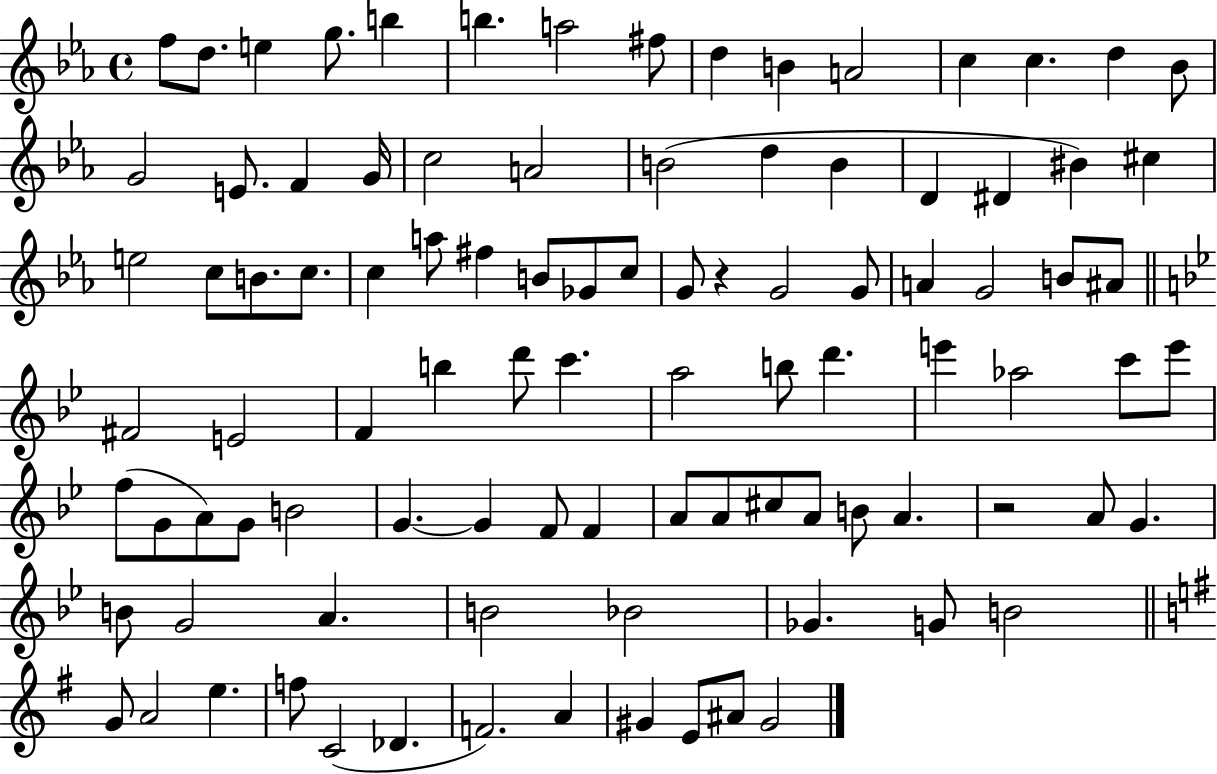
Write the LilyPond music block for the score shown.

{
  \clef treble
  \time 4/4
  \defaultTimeSignature
  \key ees \major
  f''8 d''8. e''4 g''8. b''4 | b''4. a''2 fis''8 | d''4 b'4 a'2 | c''4 c''4. d''4 bes'8 | \break g'2 e'8. f'4 g'16 | c''2 a'2 | b'2( d''4 b'4 | d'4 dis'4 bis'4) cis''4 | \break e''2 c''8 b'8. c''8. | c''4 a''8 fis''4 b'8 ges'8 c''8 | g'8 r4 g'2 g'8 | a'4 g'2 b'8 ais'8 | \break \bar "||" \break \key bes \major fis'2 e'2 | f'4 b''4 d'''8 c'''4. | a''2 b''8 d'''4. | e'''4 aes''2 c'''8 e'''8 | \break f''8( g'8 a'8) g'8 b'2 | g'4.~ g'4 f'8 f'4 | a'8 a'8 cis''8 a'8 b'8 a'4. | r2 a'8 g'4. | \break b'8 g'2 a'4. | b'2 bes'2 | ges'4. g'8 b'2 | \bar "||" \break \key e \minor g'8 a'2 e''4. | f''8 c'2( des'4. | f'2.) a'4 | gis'4 e'8 ais'8 gis'2 | \break \bar "|."
}